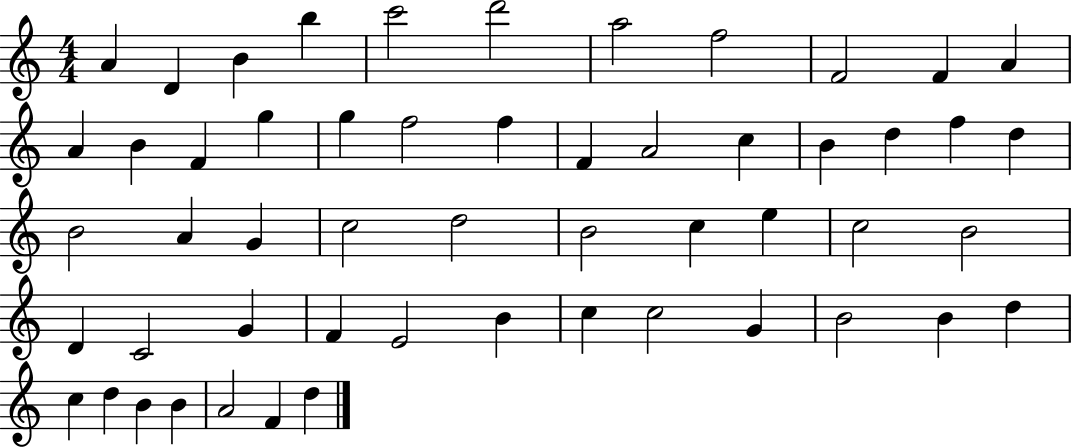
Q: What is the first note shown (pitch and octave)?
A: A4